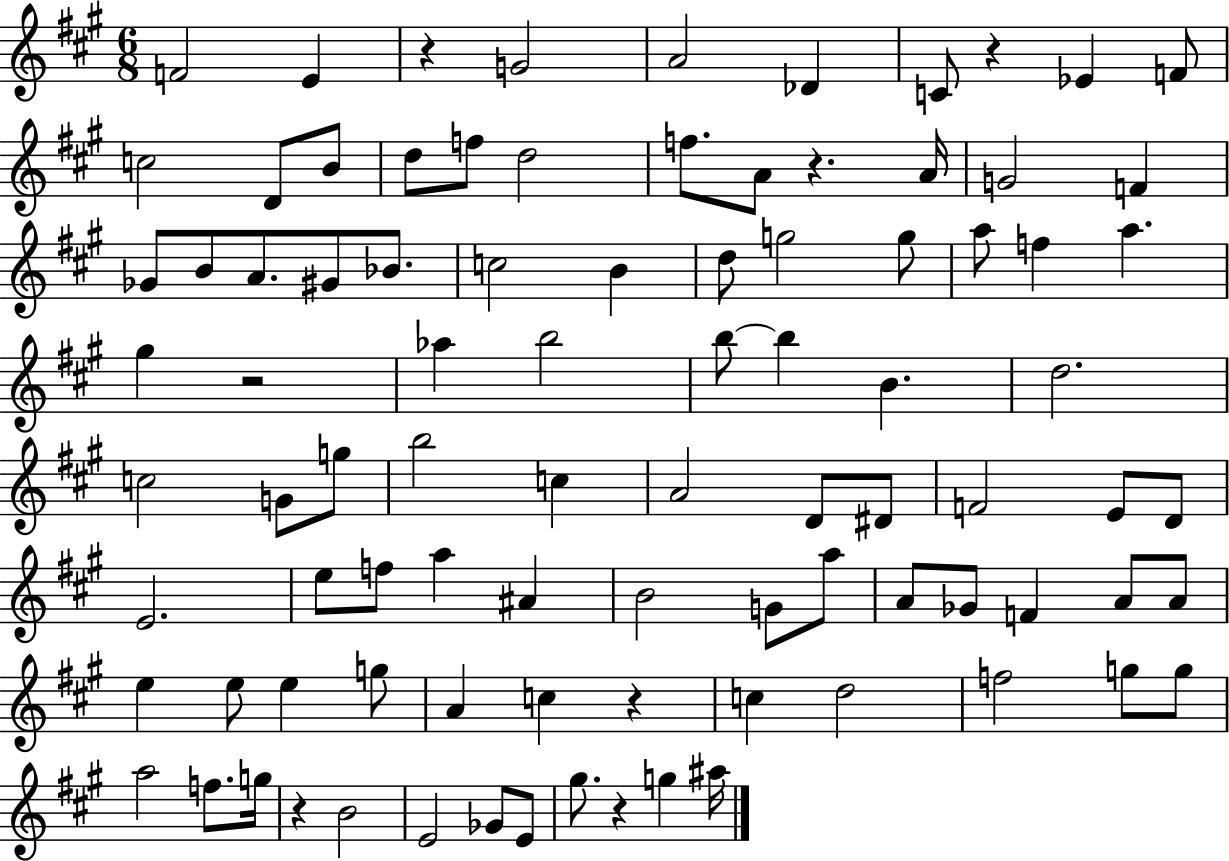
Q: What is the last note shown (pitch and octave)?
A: A#5